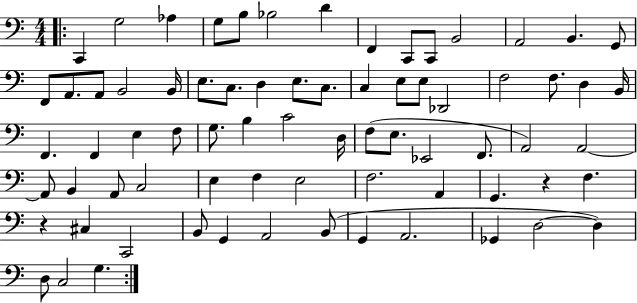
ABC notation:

X:1
T:
M:4/4
L:1/8
K:C clef=bass
|: C,,2 G,4 _A,2 | G, B, _B,4 D2 | F,,2 C,, C,, B,,4 | A,,4 B,,3 G,, |
F,, A,,3/2 A,, B,,4 B,,/2 | E,3/2 C,3/2 D,2 E,3/2 C,3/2 | C,2 E, E, _D,,4 | F,4 F,3/2 D,2 B,,/2 |
F,,3 F,,2 E,2 F, | G,3/2 B,2 C4 D,/2 | (F, E,3/2 _E,,4 F,,3/2 | A,,4) A,,4- |
A,, B,,2 A,, C,4 | E,2 F,2 E,4 | F,6 A,,2 | G,,3 z2 F,3 |
z2 ^C,2 =C,,4 | B,, G,,2 A,,4 (B,, | G,,2 A,,6 | _G,,2 D,4- D,2) |
D, C,4 G,3 :|